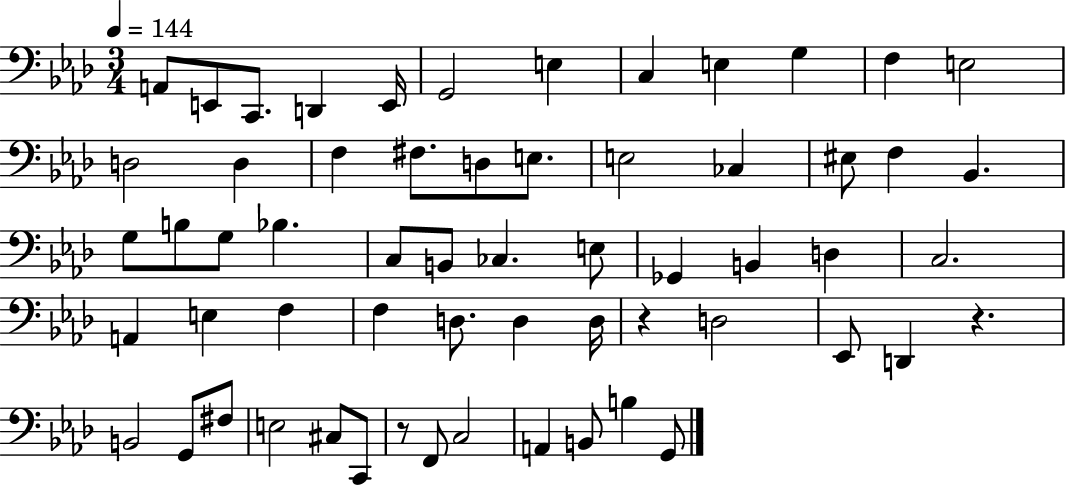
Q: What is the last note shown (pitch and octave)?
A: G2